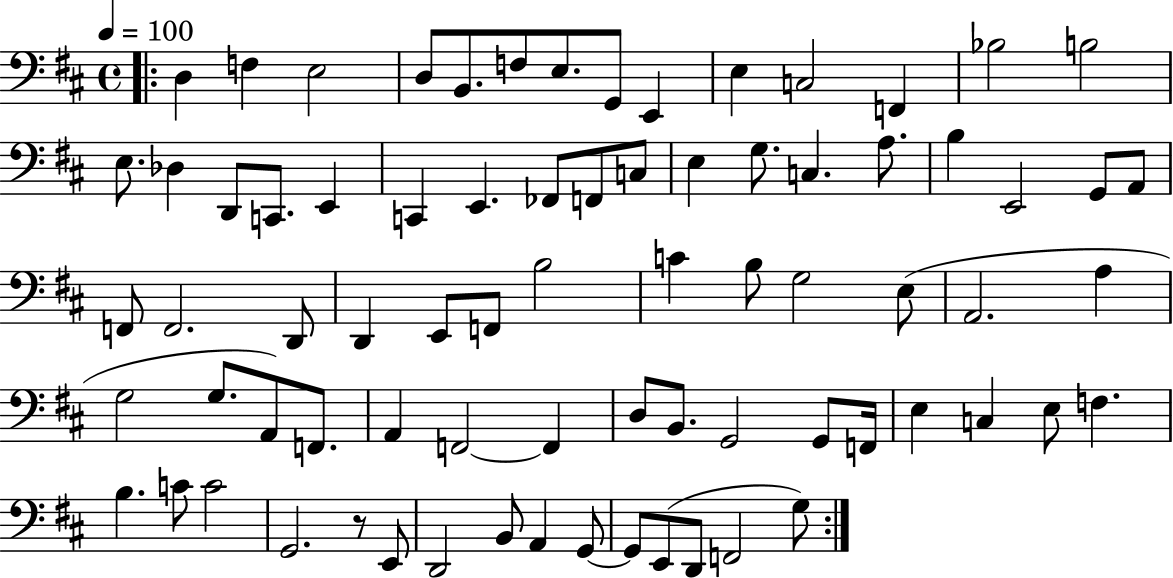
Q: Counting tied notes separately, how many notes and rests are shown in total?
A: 76